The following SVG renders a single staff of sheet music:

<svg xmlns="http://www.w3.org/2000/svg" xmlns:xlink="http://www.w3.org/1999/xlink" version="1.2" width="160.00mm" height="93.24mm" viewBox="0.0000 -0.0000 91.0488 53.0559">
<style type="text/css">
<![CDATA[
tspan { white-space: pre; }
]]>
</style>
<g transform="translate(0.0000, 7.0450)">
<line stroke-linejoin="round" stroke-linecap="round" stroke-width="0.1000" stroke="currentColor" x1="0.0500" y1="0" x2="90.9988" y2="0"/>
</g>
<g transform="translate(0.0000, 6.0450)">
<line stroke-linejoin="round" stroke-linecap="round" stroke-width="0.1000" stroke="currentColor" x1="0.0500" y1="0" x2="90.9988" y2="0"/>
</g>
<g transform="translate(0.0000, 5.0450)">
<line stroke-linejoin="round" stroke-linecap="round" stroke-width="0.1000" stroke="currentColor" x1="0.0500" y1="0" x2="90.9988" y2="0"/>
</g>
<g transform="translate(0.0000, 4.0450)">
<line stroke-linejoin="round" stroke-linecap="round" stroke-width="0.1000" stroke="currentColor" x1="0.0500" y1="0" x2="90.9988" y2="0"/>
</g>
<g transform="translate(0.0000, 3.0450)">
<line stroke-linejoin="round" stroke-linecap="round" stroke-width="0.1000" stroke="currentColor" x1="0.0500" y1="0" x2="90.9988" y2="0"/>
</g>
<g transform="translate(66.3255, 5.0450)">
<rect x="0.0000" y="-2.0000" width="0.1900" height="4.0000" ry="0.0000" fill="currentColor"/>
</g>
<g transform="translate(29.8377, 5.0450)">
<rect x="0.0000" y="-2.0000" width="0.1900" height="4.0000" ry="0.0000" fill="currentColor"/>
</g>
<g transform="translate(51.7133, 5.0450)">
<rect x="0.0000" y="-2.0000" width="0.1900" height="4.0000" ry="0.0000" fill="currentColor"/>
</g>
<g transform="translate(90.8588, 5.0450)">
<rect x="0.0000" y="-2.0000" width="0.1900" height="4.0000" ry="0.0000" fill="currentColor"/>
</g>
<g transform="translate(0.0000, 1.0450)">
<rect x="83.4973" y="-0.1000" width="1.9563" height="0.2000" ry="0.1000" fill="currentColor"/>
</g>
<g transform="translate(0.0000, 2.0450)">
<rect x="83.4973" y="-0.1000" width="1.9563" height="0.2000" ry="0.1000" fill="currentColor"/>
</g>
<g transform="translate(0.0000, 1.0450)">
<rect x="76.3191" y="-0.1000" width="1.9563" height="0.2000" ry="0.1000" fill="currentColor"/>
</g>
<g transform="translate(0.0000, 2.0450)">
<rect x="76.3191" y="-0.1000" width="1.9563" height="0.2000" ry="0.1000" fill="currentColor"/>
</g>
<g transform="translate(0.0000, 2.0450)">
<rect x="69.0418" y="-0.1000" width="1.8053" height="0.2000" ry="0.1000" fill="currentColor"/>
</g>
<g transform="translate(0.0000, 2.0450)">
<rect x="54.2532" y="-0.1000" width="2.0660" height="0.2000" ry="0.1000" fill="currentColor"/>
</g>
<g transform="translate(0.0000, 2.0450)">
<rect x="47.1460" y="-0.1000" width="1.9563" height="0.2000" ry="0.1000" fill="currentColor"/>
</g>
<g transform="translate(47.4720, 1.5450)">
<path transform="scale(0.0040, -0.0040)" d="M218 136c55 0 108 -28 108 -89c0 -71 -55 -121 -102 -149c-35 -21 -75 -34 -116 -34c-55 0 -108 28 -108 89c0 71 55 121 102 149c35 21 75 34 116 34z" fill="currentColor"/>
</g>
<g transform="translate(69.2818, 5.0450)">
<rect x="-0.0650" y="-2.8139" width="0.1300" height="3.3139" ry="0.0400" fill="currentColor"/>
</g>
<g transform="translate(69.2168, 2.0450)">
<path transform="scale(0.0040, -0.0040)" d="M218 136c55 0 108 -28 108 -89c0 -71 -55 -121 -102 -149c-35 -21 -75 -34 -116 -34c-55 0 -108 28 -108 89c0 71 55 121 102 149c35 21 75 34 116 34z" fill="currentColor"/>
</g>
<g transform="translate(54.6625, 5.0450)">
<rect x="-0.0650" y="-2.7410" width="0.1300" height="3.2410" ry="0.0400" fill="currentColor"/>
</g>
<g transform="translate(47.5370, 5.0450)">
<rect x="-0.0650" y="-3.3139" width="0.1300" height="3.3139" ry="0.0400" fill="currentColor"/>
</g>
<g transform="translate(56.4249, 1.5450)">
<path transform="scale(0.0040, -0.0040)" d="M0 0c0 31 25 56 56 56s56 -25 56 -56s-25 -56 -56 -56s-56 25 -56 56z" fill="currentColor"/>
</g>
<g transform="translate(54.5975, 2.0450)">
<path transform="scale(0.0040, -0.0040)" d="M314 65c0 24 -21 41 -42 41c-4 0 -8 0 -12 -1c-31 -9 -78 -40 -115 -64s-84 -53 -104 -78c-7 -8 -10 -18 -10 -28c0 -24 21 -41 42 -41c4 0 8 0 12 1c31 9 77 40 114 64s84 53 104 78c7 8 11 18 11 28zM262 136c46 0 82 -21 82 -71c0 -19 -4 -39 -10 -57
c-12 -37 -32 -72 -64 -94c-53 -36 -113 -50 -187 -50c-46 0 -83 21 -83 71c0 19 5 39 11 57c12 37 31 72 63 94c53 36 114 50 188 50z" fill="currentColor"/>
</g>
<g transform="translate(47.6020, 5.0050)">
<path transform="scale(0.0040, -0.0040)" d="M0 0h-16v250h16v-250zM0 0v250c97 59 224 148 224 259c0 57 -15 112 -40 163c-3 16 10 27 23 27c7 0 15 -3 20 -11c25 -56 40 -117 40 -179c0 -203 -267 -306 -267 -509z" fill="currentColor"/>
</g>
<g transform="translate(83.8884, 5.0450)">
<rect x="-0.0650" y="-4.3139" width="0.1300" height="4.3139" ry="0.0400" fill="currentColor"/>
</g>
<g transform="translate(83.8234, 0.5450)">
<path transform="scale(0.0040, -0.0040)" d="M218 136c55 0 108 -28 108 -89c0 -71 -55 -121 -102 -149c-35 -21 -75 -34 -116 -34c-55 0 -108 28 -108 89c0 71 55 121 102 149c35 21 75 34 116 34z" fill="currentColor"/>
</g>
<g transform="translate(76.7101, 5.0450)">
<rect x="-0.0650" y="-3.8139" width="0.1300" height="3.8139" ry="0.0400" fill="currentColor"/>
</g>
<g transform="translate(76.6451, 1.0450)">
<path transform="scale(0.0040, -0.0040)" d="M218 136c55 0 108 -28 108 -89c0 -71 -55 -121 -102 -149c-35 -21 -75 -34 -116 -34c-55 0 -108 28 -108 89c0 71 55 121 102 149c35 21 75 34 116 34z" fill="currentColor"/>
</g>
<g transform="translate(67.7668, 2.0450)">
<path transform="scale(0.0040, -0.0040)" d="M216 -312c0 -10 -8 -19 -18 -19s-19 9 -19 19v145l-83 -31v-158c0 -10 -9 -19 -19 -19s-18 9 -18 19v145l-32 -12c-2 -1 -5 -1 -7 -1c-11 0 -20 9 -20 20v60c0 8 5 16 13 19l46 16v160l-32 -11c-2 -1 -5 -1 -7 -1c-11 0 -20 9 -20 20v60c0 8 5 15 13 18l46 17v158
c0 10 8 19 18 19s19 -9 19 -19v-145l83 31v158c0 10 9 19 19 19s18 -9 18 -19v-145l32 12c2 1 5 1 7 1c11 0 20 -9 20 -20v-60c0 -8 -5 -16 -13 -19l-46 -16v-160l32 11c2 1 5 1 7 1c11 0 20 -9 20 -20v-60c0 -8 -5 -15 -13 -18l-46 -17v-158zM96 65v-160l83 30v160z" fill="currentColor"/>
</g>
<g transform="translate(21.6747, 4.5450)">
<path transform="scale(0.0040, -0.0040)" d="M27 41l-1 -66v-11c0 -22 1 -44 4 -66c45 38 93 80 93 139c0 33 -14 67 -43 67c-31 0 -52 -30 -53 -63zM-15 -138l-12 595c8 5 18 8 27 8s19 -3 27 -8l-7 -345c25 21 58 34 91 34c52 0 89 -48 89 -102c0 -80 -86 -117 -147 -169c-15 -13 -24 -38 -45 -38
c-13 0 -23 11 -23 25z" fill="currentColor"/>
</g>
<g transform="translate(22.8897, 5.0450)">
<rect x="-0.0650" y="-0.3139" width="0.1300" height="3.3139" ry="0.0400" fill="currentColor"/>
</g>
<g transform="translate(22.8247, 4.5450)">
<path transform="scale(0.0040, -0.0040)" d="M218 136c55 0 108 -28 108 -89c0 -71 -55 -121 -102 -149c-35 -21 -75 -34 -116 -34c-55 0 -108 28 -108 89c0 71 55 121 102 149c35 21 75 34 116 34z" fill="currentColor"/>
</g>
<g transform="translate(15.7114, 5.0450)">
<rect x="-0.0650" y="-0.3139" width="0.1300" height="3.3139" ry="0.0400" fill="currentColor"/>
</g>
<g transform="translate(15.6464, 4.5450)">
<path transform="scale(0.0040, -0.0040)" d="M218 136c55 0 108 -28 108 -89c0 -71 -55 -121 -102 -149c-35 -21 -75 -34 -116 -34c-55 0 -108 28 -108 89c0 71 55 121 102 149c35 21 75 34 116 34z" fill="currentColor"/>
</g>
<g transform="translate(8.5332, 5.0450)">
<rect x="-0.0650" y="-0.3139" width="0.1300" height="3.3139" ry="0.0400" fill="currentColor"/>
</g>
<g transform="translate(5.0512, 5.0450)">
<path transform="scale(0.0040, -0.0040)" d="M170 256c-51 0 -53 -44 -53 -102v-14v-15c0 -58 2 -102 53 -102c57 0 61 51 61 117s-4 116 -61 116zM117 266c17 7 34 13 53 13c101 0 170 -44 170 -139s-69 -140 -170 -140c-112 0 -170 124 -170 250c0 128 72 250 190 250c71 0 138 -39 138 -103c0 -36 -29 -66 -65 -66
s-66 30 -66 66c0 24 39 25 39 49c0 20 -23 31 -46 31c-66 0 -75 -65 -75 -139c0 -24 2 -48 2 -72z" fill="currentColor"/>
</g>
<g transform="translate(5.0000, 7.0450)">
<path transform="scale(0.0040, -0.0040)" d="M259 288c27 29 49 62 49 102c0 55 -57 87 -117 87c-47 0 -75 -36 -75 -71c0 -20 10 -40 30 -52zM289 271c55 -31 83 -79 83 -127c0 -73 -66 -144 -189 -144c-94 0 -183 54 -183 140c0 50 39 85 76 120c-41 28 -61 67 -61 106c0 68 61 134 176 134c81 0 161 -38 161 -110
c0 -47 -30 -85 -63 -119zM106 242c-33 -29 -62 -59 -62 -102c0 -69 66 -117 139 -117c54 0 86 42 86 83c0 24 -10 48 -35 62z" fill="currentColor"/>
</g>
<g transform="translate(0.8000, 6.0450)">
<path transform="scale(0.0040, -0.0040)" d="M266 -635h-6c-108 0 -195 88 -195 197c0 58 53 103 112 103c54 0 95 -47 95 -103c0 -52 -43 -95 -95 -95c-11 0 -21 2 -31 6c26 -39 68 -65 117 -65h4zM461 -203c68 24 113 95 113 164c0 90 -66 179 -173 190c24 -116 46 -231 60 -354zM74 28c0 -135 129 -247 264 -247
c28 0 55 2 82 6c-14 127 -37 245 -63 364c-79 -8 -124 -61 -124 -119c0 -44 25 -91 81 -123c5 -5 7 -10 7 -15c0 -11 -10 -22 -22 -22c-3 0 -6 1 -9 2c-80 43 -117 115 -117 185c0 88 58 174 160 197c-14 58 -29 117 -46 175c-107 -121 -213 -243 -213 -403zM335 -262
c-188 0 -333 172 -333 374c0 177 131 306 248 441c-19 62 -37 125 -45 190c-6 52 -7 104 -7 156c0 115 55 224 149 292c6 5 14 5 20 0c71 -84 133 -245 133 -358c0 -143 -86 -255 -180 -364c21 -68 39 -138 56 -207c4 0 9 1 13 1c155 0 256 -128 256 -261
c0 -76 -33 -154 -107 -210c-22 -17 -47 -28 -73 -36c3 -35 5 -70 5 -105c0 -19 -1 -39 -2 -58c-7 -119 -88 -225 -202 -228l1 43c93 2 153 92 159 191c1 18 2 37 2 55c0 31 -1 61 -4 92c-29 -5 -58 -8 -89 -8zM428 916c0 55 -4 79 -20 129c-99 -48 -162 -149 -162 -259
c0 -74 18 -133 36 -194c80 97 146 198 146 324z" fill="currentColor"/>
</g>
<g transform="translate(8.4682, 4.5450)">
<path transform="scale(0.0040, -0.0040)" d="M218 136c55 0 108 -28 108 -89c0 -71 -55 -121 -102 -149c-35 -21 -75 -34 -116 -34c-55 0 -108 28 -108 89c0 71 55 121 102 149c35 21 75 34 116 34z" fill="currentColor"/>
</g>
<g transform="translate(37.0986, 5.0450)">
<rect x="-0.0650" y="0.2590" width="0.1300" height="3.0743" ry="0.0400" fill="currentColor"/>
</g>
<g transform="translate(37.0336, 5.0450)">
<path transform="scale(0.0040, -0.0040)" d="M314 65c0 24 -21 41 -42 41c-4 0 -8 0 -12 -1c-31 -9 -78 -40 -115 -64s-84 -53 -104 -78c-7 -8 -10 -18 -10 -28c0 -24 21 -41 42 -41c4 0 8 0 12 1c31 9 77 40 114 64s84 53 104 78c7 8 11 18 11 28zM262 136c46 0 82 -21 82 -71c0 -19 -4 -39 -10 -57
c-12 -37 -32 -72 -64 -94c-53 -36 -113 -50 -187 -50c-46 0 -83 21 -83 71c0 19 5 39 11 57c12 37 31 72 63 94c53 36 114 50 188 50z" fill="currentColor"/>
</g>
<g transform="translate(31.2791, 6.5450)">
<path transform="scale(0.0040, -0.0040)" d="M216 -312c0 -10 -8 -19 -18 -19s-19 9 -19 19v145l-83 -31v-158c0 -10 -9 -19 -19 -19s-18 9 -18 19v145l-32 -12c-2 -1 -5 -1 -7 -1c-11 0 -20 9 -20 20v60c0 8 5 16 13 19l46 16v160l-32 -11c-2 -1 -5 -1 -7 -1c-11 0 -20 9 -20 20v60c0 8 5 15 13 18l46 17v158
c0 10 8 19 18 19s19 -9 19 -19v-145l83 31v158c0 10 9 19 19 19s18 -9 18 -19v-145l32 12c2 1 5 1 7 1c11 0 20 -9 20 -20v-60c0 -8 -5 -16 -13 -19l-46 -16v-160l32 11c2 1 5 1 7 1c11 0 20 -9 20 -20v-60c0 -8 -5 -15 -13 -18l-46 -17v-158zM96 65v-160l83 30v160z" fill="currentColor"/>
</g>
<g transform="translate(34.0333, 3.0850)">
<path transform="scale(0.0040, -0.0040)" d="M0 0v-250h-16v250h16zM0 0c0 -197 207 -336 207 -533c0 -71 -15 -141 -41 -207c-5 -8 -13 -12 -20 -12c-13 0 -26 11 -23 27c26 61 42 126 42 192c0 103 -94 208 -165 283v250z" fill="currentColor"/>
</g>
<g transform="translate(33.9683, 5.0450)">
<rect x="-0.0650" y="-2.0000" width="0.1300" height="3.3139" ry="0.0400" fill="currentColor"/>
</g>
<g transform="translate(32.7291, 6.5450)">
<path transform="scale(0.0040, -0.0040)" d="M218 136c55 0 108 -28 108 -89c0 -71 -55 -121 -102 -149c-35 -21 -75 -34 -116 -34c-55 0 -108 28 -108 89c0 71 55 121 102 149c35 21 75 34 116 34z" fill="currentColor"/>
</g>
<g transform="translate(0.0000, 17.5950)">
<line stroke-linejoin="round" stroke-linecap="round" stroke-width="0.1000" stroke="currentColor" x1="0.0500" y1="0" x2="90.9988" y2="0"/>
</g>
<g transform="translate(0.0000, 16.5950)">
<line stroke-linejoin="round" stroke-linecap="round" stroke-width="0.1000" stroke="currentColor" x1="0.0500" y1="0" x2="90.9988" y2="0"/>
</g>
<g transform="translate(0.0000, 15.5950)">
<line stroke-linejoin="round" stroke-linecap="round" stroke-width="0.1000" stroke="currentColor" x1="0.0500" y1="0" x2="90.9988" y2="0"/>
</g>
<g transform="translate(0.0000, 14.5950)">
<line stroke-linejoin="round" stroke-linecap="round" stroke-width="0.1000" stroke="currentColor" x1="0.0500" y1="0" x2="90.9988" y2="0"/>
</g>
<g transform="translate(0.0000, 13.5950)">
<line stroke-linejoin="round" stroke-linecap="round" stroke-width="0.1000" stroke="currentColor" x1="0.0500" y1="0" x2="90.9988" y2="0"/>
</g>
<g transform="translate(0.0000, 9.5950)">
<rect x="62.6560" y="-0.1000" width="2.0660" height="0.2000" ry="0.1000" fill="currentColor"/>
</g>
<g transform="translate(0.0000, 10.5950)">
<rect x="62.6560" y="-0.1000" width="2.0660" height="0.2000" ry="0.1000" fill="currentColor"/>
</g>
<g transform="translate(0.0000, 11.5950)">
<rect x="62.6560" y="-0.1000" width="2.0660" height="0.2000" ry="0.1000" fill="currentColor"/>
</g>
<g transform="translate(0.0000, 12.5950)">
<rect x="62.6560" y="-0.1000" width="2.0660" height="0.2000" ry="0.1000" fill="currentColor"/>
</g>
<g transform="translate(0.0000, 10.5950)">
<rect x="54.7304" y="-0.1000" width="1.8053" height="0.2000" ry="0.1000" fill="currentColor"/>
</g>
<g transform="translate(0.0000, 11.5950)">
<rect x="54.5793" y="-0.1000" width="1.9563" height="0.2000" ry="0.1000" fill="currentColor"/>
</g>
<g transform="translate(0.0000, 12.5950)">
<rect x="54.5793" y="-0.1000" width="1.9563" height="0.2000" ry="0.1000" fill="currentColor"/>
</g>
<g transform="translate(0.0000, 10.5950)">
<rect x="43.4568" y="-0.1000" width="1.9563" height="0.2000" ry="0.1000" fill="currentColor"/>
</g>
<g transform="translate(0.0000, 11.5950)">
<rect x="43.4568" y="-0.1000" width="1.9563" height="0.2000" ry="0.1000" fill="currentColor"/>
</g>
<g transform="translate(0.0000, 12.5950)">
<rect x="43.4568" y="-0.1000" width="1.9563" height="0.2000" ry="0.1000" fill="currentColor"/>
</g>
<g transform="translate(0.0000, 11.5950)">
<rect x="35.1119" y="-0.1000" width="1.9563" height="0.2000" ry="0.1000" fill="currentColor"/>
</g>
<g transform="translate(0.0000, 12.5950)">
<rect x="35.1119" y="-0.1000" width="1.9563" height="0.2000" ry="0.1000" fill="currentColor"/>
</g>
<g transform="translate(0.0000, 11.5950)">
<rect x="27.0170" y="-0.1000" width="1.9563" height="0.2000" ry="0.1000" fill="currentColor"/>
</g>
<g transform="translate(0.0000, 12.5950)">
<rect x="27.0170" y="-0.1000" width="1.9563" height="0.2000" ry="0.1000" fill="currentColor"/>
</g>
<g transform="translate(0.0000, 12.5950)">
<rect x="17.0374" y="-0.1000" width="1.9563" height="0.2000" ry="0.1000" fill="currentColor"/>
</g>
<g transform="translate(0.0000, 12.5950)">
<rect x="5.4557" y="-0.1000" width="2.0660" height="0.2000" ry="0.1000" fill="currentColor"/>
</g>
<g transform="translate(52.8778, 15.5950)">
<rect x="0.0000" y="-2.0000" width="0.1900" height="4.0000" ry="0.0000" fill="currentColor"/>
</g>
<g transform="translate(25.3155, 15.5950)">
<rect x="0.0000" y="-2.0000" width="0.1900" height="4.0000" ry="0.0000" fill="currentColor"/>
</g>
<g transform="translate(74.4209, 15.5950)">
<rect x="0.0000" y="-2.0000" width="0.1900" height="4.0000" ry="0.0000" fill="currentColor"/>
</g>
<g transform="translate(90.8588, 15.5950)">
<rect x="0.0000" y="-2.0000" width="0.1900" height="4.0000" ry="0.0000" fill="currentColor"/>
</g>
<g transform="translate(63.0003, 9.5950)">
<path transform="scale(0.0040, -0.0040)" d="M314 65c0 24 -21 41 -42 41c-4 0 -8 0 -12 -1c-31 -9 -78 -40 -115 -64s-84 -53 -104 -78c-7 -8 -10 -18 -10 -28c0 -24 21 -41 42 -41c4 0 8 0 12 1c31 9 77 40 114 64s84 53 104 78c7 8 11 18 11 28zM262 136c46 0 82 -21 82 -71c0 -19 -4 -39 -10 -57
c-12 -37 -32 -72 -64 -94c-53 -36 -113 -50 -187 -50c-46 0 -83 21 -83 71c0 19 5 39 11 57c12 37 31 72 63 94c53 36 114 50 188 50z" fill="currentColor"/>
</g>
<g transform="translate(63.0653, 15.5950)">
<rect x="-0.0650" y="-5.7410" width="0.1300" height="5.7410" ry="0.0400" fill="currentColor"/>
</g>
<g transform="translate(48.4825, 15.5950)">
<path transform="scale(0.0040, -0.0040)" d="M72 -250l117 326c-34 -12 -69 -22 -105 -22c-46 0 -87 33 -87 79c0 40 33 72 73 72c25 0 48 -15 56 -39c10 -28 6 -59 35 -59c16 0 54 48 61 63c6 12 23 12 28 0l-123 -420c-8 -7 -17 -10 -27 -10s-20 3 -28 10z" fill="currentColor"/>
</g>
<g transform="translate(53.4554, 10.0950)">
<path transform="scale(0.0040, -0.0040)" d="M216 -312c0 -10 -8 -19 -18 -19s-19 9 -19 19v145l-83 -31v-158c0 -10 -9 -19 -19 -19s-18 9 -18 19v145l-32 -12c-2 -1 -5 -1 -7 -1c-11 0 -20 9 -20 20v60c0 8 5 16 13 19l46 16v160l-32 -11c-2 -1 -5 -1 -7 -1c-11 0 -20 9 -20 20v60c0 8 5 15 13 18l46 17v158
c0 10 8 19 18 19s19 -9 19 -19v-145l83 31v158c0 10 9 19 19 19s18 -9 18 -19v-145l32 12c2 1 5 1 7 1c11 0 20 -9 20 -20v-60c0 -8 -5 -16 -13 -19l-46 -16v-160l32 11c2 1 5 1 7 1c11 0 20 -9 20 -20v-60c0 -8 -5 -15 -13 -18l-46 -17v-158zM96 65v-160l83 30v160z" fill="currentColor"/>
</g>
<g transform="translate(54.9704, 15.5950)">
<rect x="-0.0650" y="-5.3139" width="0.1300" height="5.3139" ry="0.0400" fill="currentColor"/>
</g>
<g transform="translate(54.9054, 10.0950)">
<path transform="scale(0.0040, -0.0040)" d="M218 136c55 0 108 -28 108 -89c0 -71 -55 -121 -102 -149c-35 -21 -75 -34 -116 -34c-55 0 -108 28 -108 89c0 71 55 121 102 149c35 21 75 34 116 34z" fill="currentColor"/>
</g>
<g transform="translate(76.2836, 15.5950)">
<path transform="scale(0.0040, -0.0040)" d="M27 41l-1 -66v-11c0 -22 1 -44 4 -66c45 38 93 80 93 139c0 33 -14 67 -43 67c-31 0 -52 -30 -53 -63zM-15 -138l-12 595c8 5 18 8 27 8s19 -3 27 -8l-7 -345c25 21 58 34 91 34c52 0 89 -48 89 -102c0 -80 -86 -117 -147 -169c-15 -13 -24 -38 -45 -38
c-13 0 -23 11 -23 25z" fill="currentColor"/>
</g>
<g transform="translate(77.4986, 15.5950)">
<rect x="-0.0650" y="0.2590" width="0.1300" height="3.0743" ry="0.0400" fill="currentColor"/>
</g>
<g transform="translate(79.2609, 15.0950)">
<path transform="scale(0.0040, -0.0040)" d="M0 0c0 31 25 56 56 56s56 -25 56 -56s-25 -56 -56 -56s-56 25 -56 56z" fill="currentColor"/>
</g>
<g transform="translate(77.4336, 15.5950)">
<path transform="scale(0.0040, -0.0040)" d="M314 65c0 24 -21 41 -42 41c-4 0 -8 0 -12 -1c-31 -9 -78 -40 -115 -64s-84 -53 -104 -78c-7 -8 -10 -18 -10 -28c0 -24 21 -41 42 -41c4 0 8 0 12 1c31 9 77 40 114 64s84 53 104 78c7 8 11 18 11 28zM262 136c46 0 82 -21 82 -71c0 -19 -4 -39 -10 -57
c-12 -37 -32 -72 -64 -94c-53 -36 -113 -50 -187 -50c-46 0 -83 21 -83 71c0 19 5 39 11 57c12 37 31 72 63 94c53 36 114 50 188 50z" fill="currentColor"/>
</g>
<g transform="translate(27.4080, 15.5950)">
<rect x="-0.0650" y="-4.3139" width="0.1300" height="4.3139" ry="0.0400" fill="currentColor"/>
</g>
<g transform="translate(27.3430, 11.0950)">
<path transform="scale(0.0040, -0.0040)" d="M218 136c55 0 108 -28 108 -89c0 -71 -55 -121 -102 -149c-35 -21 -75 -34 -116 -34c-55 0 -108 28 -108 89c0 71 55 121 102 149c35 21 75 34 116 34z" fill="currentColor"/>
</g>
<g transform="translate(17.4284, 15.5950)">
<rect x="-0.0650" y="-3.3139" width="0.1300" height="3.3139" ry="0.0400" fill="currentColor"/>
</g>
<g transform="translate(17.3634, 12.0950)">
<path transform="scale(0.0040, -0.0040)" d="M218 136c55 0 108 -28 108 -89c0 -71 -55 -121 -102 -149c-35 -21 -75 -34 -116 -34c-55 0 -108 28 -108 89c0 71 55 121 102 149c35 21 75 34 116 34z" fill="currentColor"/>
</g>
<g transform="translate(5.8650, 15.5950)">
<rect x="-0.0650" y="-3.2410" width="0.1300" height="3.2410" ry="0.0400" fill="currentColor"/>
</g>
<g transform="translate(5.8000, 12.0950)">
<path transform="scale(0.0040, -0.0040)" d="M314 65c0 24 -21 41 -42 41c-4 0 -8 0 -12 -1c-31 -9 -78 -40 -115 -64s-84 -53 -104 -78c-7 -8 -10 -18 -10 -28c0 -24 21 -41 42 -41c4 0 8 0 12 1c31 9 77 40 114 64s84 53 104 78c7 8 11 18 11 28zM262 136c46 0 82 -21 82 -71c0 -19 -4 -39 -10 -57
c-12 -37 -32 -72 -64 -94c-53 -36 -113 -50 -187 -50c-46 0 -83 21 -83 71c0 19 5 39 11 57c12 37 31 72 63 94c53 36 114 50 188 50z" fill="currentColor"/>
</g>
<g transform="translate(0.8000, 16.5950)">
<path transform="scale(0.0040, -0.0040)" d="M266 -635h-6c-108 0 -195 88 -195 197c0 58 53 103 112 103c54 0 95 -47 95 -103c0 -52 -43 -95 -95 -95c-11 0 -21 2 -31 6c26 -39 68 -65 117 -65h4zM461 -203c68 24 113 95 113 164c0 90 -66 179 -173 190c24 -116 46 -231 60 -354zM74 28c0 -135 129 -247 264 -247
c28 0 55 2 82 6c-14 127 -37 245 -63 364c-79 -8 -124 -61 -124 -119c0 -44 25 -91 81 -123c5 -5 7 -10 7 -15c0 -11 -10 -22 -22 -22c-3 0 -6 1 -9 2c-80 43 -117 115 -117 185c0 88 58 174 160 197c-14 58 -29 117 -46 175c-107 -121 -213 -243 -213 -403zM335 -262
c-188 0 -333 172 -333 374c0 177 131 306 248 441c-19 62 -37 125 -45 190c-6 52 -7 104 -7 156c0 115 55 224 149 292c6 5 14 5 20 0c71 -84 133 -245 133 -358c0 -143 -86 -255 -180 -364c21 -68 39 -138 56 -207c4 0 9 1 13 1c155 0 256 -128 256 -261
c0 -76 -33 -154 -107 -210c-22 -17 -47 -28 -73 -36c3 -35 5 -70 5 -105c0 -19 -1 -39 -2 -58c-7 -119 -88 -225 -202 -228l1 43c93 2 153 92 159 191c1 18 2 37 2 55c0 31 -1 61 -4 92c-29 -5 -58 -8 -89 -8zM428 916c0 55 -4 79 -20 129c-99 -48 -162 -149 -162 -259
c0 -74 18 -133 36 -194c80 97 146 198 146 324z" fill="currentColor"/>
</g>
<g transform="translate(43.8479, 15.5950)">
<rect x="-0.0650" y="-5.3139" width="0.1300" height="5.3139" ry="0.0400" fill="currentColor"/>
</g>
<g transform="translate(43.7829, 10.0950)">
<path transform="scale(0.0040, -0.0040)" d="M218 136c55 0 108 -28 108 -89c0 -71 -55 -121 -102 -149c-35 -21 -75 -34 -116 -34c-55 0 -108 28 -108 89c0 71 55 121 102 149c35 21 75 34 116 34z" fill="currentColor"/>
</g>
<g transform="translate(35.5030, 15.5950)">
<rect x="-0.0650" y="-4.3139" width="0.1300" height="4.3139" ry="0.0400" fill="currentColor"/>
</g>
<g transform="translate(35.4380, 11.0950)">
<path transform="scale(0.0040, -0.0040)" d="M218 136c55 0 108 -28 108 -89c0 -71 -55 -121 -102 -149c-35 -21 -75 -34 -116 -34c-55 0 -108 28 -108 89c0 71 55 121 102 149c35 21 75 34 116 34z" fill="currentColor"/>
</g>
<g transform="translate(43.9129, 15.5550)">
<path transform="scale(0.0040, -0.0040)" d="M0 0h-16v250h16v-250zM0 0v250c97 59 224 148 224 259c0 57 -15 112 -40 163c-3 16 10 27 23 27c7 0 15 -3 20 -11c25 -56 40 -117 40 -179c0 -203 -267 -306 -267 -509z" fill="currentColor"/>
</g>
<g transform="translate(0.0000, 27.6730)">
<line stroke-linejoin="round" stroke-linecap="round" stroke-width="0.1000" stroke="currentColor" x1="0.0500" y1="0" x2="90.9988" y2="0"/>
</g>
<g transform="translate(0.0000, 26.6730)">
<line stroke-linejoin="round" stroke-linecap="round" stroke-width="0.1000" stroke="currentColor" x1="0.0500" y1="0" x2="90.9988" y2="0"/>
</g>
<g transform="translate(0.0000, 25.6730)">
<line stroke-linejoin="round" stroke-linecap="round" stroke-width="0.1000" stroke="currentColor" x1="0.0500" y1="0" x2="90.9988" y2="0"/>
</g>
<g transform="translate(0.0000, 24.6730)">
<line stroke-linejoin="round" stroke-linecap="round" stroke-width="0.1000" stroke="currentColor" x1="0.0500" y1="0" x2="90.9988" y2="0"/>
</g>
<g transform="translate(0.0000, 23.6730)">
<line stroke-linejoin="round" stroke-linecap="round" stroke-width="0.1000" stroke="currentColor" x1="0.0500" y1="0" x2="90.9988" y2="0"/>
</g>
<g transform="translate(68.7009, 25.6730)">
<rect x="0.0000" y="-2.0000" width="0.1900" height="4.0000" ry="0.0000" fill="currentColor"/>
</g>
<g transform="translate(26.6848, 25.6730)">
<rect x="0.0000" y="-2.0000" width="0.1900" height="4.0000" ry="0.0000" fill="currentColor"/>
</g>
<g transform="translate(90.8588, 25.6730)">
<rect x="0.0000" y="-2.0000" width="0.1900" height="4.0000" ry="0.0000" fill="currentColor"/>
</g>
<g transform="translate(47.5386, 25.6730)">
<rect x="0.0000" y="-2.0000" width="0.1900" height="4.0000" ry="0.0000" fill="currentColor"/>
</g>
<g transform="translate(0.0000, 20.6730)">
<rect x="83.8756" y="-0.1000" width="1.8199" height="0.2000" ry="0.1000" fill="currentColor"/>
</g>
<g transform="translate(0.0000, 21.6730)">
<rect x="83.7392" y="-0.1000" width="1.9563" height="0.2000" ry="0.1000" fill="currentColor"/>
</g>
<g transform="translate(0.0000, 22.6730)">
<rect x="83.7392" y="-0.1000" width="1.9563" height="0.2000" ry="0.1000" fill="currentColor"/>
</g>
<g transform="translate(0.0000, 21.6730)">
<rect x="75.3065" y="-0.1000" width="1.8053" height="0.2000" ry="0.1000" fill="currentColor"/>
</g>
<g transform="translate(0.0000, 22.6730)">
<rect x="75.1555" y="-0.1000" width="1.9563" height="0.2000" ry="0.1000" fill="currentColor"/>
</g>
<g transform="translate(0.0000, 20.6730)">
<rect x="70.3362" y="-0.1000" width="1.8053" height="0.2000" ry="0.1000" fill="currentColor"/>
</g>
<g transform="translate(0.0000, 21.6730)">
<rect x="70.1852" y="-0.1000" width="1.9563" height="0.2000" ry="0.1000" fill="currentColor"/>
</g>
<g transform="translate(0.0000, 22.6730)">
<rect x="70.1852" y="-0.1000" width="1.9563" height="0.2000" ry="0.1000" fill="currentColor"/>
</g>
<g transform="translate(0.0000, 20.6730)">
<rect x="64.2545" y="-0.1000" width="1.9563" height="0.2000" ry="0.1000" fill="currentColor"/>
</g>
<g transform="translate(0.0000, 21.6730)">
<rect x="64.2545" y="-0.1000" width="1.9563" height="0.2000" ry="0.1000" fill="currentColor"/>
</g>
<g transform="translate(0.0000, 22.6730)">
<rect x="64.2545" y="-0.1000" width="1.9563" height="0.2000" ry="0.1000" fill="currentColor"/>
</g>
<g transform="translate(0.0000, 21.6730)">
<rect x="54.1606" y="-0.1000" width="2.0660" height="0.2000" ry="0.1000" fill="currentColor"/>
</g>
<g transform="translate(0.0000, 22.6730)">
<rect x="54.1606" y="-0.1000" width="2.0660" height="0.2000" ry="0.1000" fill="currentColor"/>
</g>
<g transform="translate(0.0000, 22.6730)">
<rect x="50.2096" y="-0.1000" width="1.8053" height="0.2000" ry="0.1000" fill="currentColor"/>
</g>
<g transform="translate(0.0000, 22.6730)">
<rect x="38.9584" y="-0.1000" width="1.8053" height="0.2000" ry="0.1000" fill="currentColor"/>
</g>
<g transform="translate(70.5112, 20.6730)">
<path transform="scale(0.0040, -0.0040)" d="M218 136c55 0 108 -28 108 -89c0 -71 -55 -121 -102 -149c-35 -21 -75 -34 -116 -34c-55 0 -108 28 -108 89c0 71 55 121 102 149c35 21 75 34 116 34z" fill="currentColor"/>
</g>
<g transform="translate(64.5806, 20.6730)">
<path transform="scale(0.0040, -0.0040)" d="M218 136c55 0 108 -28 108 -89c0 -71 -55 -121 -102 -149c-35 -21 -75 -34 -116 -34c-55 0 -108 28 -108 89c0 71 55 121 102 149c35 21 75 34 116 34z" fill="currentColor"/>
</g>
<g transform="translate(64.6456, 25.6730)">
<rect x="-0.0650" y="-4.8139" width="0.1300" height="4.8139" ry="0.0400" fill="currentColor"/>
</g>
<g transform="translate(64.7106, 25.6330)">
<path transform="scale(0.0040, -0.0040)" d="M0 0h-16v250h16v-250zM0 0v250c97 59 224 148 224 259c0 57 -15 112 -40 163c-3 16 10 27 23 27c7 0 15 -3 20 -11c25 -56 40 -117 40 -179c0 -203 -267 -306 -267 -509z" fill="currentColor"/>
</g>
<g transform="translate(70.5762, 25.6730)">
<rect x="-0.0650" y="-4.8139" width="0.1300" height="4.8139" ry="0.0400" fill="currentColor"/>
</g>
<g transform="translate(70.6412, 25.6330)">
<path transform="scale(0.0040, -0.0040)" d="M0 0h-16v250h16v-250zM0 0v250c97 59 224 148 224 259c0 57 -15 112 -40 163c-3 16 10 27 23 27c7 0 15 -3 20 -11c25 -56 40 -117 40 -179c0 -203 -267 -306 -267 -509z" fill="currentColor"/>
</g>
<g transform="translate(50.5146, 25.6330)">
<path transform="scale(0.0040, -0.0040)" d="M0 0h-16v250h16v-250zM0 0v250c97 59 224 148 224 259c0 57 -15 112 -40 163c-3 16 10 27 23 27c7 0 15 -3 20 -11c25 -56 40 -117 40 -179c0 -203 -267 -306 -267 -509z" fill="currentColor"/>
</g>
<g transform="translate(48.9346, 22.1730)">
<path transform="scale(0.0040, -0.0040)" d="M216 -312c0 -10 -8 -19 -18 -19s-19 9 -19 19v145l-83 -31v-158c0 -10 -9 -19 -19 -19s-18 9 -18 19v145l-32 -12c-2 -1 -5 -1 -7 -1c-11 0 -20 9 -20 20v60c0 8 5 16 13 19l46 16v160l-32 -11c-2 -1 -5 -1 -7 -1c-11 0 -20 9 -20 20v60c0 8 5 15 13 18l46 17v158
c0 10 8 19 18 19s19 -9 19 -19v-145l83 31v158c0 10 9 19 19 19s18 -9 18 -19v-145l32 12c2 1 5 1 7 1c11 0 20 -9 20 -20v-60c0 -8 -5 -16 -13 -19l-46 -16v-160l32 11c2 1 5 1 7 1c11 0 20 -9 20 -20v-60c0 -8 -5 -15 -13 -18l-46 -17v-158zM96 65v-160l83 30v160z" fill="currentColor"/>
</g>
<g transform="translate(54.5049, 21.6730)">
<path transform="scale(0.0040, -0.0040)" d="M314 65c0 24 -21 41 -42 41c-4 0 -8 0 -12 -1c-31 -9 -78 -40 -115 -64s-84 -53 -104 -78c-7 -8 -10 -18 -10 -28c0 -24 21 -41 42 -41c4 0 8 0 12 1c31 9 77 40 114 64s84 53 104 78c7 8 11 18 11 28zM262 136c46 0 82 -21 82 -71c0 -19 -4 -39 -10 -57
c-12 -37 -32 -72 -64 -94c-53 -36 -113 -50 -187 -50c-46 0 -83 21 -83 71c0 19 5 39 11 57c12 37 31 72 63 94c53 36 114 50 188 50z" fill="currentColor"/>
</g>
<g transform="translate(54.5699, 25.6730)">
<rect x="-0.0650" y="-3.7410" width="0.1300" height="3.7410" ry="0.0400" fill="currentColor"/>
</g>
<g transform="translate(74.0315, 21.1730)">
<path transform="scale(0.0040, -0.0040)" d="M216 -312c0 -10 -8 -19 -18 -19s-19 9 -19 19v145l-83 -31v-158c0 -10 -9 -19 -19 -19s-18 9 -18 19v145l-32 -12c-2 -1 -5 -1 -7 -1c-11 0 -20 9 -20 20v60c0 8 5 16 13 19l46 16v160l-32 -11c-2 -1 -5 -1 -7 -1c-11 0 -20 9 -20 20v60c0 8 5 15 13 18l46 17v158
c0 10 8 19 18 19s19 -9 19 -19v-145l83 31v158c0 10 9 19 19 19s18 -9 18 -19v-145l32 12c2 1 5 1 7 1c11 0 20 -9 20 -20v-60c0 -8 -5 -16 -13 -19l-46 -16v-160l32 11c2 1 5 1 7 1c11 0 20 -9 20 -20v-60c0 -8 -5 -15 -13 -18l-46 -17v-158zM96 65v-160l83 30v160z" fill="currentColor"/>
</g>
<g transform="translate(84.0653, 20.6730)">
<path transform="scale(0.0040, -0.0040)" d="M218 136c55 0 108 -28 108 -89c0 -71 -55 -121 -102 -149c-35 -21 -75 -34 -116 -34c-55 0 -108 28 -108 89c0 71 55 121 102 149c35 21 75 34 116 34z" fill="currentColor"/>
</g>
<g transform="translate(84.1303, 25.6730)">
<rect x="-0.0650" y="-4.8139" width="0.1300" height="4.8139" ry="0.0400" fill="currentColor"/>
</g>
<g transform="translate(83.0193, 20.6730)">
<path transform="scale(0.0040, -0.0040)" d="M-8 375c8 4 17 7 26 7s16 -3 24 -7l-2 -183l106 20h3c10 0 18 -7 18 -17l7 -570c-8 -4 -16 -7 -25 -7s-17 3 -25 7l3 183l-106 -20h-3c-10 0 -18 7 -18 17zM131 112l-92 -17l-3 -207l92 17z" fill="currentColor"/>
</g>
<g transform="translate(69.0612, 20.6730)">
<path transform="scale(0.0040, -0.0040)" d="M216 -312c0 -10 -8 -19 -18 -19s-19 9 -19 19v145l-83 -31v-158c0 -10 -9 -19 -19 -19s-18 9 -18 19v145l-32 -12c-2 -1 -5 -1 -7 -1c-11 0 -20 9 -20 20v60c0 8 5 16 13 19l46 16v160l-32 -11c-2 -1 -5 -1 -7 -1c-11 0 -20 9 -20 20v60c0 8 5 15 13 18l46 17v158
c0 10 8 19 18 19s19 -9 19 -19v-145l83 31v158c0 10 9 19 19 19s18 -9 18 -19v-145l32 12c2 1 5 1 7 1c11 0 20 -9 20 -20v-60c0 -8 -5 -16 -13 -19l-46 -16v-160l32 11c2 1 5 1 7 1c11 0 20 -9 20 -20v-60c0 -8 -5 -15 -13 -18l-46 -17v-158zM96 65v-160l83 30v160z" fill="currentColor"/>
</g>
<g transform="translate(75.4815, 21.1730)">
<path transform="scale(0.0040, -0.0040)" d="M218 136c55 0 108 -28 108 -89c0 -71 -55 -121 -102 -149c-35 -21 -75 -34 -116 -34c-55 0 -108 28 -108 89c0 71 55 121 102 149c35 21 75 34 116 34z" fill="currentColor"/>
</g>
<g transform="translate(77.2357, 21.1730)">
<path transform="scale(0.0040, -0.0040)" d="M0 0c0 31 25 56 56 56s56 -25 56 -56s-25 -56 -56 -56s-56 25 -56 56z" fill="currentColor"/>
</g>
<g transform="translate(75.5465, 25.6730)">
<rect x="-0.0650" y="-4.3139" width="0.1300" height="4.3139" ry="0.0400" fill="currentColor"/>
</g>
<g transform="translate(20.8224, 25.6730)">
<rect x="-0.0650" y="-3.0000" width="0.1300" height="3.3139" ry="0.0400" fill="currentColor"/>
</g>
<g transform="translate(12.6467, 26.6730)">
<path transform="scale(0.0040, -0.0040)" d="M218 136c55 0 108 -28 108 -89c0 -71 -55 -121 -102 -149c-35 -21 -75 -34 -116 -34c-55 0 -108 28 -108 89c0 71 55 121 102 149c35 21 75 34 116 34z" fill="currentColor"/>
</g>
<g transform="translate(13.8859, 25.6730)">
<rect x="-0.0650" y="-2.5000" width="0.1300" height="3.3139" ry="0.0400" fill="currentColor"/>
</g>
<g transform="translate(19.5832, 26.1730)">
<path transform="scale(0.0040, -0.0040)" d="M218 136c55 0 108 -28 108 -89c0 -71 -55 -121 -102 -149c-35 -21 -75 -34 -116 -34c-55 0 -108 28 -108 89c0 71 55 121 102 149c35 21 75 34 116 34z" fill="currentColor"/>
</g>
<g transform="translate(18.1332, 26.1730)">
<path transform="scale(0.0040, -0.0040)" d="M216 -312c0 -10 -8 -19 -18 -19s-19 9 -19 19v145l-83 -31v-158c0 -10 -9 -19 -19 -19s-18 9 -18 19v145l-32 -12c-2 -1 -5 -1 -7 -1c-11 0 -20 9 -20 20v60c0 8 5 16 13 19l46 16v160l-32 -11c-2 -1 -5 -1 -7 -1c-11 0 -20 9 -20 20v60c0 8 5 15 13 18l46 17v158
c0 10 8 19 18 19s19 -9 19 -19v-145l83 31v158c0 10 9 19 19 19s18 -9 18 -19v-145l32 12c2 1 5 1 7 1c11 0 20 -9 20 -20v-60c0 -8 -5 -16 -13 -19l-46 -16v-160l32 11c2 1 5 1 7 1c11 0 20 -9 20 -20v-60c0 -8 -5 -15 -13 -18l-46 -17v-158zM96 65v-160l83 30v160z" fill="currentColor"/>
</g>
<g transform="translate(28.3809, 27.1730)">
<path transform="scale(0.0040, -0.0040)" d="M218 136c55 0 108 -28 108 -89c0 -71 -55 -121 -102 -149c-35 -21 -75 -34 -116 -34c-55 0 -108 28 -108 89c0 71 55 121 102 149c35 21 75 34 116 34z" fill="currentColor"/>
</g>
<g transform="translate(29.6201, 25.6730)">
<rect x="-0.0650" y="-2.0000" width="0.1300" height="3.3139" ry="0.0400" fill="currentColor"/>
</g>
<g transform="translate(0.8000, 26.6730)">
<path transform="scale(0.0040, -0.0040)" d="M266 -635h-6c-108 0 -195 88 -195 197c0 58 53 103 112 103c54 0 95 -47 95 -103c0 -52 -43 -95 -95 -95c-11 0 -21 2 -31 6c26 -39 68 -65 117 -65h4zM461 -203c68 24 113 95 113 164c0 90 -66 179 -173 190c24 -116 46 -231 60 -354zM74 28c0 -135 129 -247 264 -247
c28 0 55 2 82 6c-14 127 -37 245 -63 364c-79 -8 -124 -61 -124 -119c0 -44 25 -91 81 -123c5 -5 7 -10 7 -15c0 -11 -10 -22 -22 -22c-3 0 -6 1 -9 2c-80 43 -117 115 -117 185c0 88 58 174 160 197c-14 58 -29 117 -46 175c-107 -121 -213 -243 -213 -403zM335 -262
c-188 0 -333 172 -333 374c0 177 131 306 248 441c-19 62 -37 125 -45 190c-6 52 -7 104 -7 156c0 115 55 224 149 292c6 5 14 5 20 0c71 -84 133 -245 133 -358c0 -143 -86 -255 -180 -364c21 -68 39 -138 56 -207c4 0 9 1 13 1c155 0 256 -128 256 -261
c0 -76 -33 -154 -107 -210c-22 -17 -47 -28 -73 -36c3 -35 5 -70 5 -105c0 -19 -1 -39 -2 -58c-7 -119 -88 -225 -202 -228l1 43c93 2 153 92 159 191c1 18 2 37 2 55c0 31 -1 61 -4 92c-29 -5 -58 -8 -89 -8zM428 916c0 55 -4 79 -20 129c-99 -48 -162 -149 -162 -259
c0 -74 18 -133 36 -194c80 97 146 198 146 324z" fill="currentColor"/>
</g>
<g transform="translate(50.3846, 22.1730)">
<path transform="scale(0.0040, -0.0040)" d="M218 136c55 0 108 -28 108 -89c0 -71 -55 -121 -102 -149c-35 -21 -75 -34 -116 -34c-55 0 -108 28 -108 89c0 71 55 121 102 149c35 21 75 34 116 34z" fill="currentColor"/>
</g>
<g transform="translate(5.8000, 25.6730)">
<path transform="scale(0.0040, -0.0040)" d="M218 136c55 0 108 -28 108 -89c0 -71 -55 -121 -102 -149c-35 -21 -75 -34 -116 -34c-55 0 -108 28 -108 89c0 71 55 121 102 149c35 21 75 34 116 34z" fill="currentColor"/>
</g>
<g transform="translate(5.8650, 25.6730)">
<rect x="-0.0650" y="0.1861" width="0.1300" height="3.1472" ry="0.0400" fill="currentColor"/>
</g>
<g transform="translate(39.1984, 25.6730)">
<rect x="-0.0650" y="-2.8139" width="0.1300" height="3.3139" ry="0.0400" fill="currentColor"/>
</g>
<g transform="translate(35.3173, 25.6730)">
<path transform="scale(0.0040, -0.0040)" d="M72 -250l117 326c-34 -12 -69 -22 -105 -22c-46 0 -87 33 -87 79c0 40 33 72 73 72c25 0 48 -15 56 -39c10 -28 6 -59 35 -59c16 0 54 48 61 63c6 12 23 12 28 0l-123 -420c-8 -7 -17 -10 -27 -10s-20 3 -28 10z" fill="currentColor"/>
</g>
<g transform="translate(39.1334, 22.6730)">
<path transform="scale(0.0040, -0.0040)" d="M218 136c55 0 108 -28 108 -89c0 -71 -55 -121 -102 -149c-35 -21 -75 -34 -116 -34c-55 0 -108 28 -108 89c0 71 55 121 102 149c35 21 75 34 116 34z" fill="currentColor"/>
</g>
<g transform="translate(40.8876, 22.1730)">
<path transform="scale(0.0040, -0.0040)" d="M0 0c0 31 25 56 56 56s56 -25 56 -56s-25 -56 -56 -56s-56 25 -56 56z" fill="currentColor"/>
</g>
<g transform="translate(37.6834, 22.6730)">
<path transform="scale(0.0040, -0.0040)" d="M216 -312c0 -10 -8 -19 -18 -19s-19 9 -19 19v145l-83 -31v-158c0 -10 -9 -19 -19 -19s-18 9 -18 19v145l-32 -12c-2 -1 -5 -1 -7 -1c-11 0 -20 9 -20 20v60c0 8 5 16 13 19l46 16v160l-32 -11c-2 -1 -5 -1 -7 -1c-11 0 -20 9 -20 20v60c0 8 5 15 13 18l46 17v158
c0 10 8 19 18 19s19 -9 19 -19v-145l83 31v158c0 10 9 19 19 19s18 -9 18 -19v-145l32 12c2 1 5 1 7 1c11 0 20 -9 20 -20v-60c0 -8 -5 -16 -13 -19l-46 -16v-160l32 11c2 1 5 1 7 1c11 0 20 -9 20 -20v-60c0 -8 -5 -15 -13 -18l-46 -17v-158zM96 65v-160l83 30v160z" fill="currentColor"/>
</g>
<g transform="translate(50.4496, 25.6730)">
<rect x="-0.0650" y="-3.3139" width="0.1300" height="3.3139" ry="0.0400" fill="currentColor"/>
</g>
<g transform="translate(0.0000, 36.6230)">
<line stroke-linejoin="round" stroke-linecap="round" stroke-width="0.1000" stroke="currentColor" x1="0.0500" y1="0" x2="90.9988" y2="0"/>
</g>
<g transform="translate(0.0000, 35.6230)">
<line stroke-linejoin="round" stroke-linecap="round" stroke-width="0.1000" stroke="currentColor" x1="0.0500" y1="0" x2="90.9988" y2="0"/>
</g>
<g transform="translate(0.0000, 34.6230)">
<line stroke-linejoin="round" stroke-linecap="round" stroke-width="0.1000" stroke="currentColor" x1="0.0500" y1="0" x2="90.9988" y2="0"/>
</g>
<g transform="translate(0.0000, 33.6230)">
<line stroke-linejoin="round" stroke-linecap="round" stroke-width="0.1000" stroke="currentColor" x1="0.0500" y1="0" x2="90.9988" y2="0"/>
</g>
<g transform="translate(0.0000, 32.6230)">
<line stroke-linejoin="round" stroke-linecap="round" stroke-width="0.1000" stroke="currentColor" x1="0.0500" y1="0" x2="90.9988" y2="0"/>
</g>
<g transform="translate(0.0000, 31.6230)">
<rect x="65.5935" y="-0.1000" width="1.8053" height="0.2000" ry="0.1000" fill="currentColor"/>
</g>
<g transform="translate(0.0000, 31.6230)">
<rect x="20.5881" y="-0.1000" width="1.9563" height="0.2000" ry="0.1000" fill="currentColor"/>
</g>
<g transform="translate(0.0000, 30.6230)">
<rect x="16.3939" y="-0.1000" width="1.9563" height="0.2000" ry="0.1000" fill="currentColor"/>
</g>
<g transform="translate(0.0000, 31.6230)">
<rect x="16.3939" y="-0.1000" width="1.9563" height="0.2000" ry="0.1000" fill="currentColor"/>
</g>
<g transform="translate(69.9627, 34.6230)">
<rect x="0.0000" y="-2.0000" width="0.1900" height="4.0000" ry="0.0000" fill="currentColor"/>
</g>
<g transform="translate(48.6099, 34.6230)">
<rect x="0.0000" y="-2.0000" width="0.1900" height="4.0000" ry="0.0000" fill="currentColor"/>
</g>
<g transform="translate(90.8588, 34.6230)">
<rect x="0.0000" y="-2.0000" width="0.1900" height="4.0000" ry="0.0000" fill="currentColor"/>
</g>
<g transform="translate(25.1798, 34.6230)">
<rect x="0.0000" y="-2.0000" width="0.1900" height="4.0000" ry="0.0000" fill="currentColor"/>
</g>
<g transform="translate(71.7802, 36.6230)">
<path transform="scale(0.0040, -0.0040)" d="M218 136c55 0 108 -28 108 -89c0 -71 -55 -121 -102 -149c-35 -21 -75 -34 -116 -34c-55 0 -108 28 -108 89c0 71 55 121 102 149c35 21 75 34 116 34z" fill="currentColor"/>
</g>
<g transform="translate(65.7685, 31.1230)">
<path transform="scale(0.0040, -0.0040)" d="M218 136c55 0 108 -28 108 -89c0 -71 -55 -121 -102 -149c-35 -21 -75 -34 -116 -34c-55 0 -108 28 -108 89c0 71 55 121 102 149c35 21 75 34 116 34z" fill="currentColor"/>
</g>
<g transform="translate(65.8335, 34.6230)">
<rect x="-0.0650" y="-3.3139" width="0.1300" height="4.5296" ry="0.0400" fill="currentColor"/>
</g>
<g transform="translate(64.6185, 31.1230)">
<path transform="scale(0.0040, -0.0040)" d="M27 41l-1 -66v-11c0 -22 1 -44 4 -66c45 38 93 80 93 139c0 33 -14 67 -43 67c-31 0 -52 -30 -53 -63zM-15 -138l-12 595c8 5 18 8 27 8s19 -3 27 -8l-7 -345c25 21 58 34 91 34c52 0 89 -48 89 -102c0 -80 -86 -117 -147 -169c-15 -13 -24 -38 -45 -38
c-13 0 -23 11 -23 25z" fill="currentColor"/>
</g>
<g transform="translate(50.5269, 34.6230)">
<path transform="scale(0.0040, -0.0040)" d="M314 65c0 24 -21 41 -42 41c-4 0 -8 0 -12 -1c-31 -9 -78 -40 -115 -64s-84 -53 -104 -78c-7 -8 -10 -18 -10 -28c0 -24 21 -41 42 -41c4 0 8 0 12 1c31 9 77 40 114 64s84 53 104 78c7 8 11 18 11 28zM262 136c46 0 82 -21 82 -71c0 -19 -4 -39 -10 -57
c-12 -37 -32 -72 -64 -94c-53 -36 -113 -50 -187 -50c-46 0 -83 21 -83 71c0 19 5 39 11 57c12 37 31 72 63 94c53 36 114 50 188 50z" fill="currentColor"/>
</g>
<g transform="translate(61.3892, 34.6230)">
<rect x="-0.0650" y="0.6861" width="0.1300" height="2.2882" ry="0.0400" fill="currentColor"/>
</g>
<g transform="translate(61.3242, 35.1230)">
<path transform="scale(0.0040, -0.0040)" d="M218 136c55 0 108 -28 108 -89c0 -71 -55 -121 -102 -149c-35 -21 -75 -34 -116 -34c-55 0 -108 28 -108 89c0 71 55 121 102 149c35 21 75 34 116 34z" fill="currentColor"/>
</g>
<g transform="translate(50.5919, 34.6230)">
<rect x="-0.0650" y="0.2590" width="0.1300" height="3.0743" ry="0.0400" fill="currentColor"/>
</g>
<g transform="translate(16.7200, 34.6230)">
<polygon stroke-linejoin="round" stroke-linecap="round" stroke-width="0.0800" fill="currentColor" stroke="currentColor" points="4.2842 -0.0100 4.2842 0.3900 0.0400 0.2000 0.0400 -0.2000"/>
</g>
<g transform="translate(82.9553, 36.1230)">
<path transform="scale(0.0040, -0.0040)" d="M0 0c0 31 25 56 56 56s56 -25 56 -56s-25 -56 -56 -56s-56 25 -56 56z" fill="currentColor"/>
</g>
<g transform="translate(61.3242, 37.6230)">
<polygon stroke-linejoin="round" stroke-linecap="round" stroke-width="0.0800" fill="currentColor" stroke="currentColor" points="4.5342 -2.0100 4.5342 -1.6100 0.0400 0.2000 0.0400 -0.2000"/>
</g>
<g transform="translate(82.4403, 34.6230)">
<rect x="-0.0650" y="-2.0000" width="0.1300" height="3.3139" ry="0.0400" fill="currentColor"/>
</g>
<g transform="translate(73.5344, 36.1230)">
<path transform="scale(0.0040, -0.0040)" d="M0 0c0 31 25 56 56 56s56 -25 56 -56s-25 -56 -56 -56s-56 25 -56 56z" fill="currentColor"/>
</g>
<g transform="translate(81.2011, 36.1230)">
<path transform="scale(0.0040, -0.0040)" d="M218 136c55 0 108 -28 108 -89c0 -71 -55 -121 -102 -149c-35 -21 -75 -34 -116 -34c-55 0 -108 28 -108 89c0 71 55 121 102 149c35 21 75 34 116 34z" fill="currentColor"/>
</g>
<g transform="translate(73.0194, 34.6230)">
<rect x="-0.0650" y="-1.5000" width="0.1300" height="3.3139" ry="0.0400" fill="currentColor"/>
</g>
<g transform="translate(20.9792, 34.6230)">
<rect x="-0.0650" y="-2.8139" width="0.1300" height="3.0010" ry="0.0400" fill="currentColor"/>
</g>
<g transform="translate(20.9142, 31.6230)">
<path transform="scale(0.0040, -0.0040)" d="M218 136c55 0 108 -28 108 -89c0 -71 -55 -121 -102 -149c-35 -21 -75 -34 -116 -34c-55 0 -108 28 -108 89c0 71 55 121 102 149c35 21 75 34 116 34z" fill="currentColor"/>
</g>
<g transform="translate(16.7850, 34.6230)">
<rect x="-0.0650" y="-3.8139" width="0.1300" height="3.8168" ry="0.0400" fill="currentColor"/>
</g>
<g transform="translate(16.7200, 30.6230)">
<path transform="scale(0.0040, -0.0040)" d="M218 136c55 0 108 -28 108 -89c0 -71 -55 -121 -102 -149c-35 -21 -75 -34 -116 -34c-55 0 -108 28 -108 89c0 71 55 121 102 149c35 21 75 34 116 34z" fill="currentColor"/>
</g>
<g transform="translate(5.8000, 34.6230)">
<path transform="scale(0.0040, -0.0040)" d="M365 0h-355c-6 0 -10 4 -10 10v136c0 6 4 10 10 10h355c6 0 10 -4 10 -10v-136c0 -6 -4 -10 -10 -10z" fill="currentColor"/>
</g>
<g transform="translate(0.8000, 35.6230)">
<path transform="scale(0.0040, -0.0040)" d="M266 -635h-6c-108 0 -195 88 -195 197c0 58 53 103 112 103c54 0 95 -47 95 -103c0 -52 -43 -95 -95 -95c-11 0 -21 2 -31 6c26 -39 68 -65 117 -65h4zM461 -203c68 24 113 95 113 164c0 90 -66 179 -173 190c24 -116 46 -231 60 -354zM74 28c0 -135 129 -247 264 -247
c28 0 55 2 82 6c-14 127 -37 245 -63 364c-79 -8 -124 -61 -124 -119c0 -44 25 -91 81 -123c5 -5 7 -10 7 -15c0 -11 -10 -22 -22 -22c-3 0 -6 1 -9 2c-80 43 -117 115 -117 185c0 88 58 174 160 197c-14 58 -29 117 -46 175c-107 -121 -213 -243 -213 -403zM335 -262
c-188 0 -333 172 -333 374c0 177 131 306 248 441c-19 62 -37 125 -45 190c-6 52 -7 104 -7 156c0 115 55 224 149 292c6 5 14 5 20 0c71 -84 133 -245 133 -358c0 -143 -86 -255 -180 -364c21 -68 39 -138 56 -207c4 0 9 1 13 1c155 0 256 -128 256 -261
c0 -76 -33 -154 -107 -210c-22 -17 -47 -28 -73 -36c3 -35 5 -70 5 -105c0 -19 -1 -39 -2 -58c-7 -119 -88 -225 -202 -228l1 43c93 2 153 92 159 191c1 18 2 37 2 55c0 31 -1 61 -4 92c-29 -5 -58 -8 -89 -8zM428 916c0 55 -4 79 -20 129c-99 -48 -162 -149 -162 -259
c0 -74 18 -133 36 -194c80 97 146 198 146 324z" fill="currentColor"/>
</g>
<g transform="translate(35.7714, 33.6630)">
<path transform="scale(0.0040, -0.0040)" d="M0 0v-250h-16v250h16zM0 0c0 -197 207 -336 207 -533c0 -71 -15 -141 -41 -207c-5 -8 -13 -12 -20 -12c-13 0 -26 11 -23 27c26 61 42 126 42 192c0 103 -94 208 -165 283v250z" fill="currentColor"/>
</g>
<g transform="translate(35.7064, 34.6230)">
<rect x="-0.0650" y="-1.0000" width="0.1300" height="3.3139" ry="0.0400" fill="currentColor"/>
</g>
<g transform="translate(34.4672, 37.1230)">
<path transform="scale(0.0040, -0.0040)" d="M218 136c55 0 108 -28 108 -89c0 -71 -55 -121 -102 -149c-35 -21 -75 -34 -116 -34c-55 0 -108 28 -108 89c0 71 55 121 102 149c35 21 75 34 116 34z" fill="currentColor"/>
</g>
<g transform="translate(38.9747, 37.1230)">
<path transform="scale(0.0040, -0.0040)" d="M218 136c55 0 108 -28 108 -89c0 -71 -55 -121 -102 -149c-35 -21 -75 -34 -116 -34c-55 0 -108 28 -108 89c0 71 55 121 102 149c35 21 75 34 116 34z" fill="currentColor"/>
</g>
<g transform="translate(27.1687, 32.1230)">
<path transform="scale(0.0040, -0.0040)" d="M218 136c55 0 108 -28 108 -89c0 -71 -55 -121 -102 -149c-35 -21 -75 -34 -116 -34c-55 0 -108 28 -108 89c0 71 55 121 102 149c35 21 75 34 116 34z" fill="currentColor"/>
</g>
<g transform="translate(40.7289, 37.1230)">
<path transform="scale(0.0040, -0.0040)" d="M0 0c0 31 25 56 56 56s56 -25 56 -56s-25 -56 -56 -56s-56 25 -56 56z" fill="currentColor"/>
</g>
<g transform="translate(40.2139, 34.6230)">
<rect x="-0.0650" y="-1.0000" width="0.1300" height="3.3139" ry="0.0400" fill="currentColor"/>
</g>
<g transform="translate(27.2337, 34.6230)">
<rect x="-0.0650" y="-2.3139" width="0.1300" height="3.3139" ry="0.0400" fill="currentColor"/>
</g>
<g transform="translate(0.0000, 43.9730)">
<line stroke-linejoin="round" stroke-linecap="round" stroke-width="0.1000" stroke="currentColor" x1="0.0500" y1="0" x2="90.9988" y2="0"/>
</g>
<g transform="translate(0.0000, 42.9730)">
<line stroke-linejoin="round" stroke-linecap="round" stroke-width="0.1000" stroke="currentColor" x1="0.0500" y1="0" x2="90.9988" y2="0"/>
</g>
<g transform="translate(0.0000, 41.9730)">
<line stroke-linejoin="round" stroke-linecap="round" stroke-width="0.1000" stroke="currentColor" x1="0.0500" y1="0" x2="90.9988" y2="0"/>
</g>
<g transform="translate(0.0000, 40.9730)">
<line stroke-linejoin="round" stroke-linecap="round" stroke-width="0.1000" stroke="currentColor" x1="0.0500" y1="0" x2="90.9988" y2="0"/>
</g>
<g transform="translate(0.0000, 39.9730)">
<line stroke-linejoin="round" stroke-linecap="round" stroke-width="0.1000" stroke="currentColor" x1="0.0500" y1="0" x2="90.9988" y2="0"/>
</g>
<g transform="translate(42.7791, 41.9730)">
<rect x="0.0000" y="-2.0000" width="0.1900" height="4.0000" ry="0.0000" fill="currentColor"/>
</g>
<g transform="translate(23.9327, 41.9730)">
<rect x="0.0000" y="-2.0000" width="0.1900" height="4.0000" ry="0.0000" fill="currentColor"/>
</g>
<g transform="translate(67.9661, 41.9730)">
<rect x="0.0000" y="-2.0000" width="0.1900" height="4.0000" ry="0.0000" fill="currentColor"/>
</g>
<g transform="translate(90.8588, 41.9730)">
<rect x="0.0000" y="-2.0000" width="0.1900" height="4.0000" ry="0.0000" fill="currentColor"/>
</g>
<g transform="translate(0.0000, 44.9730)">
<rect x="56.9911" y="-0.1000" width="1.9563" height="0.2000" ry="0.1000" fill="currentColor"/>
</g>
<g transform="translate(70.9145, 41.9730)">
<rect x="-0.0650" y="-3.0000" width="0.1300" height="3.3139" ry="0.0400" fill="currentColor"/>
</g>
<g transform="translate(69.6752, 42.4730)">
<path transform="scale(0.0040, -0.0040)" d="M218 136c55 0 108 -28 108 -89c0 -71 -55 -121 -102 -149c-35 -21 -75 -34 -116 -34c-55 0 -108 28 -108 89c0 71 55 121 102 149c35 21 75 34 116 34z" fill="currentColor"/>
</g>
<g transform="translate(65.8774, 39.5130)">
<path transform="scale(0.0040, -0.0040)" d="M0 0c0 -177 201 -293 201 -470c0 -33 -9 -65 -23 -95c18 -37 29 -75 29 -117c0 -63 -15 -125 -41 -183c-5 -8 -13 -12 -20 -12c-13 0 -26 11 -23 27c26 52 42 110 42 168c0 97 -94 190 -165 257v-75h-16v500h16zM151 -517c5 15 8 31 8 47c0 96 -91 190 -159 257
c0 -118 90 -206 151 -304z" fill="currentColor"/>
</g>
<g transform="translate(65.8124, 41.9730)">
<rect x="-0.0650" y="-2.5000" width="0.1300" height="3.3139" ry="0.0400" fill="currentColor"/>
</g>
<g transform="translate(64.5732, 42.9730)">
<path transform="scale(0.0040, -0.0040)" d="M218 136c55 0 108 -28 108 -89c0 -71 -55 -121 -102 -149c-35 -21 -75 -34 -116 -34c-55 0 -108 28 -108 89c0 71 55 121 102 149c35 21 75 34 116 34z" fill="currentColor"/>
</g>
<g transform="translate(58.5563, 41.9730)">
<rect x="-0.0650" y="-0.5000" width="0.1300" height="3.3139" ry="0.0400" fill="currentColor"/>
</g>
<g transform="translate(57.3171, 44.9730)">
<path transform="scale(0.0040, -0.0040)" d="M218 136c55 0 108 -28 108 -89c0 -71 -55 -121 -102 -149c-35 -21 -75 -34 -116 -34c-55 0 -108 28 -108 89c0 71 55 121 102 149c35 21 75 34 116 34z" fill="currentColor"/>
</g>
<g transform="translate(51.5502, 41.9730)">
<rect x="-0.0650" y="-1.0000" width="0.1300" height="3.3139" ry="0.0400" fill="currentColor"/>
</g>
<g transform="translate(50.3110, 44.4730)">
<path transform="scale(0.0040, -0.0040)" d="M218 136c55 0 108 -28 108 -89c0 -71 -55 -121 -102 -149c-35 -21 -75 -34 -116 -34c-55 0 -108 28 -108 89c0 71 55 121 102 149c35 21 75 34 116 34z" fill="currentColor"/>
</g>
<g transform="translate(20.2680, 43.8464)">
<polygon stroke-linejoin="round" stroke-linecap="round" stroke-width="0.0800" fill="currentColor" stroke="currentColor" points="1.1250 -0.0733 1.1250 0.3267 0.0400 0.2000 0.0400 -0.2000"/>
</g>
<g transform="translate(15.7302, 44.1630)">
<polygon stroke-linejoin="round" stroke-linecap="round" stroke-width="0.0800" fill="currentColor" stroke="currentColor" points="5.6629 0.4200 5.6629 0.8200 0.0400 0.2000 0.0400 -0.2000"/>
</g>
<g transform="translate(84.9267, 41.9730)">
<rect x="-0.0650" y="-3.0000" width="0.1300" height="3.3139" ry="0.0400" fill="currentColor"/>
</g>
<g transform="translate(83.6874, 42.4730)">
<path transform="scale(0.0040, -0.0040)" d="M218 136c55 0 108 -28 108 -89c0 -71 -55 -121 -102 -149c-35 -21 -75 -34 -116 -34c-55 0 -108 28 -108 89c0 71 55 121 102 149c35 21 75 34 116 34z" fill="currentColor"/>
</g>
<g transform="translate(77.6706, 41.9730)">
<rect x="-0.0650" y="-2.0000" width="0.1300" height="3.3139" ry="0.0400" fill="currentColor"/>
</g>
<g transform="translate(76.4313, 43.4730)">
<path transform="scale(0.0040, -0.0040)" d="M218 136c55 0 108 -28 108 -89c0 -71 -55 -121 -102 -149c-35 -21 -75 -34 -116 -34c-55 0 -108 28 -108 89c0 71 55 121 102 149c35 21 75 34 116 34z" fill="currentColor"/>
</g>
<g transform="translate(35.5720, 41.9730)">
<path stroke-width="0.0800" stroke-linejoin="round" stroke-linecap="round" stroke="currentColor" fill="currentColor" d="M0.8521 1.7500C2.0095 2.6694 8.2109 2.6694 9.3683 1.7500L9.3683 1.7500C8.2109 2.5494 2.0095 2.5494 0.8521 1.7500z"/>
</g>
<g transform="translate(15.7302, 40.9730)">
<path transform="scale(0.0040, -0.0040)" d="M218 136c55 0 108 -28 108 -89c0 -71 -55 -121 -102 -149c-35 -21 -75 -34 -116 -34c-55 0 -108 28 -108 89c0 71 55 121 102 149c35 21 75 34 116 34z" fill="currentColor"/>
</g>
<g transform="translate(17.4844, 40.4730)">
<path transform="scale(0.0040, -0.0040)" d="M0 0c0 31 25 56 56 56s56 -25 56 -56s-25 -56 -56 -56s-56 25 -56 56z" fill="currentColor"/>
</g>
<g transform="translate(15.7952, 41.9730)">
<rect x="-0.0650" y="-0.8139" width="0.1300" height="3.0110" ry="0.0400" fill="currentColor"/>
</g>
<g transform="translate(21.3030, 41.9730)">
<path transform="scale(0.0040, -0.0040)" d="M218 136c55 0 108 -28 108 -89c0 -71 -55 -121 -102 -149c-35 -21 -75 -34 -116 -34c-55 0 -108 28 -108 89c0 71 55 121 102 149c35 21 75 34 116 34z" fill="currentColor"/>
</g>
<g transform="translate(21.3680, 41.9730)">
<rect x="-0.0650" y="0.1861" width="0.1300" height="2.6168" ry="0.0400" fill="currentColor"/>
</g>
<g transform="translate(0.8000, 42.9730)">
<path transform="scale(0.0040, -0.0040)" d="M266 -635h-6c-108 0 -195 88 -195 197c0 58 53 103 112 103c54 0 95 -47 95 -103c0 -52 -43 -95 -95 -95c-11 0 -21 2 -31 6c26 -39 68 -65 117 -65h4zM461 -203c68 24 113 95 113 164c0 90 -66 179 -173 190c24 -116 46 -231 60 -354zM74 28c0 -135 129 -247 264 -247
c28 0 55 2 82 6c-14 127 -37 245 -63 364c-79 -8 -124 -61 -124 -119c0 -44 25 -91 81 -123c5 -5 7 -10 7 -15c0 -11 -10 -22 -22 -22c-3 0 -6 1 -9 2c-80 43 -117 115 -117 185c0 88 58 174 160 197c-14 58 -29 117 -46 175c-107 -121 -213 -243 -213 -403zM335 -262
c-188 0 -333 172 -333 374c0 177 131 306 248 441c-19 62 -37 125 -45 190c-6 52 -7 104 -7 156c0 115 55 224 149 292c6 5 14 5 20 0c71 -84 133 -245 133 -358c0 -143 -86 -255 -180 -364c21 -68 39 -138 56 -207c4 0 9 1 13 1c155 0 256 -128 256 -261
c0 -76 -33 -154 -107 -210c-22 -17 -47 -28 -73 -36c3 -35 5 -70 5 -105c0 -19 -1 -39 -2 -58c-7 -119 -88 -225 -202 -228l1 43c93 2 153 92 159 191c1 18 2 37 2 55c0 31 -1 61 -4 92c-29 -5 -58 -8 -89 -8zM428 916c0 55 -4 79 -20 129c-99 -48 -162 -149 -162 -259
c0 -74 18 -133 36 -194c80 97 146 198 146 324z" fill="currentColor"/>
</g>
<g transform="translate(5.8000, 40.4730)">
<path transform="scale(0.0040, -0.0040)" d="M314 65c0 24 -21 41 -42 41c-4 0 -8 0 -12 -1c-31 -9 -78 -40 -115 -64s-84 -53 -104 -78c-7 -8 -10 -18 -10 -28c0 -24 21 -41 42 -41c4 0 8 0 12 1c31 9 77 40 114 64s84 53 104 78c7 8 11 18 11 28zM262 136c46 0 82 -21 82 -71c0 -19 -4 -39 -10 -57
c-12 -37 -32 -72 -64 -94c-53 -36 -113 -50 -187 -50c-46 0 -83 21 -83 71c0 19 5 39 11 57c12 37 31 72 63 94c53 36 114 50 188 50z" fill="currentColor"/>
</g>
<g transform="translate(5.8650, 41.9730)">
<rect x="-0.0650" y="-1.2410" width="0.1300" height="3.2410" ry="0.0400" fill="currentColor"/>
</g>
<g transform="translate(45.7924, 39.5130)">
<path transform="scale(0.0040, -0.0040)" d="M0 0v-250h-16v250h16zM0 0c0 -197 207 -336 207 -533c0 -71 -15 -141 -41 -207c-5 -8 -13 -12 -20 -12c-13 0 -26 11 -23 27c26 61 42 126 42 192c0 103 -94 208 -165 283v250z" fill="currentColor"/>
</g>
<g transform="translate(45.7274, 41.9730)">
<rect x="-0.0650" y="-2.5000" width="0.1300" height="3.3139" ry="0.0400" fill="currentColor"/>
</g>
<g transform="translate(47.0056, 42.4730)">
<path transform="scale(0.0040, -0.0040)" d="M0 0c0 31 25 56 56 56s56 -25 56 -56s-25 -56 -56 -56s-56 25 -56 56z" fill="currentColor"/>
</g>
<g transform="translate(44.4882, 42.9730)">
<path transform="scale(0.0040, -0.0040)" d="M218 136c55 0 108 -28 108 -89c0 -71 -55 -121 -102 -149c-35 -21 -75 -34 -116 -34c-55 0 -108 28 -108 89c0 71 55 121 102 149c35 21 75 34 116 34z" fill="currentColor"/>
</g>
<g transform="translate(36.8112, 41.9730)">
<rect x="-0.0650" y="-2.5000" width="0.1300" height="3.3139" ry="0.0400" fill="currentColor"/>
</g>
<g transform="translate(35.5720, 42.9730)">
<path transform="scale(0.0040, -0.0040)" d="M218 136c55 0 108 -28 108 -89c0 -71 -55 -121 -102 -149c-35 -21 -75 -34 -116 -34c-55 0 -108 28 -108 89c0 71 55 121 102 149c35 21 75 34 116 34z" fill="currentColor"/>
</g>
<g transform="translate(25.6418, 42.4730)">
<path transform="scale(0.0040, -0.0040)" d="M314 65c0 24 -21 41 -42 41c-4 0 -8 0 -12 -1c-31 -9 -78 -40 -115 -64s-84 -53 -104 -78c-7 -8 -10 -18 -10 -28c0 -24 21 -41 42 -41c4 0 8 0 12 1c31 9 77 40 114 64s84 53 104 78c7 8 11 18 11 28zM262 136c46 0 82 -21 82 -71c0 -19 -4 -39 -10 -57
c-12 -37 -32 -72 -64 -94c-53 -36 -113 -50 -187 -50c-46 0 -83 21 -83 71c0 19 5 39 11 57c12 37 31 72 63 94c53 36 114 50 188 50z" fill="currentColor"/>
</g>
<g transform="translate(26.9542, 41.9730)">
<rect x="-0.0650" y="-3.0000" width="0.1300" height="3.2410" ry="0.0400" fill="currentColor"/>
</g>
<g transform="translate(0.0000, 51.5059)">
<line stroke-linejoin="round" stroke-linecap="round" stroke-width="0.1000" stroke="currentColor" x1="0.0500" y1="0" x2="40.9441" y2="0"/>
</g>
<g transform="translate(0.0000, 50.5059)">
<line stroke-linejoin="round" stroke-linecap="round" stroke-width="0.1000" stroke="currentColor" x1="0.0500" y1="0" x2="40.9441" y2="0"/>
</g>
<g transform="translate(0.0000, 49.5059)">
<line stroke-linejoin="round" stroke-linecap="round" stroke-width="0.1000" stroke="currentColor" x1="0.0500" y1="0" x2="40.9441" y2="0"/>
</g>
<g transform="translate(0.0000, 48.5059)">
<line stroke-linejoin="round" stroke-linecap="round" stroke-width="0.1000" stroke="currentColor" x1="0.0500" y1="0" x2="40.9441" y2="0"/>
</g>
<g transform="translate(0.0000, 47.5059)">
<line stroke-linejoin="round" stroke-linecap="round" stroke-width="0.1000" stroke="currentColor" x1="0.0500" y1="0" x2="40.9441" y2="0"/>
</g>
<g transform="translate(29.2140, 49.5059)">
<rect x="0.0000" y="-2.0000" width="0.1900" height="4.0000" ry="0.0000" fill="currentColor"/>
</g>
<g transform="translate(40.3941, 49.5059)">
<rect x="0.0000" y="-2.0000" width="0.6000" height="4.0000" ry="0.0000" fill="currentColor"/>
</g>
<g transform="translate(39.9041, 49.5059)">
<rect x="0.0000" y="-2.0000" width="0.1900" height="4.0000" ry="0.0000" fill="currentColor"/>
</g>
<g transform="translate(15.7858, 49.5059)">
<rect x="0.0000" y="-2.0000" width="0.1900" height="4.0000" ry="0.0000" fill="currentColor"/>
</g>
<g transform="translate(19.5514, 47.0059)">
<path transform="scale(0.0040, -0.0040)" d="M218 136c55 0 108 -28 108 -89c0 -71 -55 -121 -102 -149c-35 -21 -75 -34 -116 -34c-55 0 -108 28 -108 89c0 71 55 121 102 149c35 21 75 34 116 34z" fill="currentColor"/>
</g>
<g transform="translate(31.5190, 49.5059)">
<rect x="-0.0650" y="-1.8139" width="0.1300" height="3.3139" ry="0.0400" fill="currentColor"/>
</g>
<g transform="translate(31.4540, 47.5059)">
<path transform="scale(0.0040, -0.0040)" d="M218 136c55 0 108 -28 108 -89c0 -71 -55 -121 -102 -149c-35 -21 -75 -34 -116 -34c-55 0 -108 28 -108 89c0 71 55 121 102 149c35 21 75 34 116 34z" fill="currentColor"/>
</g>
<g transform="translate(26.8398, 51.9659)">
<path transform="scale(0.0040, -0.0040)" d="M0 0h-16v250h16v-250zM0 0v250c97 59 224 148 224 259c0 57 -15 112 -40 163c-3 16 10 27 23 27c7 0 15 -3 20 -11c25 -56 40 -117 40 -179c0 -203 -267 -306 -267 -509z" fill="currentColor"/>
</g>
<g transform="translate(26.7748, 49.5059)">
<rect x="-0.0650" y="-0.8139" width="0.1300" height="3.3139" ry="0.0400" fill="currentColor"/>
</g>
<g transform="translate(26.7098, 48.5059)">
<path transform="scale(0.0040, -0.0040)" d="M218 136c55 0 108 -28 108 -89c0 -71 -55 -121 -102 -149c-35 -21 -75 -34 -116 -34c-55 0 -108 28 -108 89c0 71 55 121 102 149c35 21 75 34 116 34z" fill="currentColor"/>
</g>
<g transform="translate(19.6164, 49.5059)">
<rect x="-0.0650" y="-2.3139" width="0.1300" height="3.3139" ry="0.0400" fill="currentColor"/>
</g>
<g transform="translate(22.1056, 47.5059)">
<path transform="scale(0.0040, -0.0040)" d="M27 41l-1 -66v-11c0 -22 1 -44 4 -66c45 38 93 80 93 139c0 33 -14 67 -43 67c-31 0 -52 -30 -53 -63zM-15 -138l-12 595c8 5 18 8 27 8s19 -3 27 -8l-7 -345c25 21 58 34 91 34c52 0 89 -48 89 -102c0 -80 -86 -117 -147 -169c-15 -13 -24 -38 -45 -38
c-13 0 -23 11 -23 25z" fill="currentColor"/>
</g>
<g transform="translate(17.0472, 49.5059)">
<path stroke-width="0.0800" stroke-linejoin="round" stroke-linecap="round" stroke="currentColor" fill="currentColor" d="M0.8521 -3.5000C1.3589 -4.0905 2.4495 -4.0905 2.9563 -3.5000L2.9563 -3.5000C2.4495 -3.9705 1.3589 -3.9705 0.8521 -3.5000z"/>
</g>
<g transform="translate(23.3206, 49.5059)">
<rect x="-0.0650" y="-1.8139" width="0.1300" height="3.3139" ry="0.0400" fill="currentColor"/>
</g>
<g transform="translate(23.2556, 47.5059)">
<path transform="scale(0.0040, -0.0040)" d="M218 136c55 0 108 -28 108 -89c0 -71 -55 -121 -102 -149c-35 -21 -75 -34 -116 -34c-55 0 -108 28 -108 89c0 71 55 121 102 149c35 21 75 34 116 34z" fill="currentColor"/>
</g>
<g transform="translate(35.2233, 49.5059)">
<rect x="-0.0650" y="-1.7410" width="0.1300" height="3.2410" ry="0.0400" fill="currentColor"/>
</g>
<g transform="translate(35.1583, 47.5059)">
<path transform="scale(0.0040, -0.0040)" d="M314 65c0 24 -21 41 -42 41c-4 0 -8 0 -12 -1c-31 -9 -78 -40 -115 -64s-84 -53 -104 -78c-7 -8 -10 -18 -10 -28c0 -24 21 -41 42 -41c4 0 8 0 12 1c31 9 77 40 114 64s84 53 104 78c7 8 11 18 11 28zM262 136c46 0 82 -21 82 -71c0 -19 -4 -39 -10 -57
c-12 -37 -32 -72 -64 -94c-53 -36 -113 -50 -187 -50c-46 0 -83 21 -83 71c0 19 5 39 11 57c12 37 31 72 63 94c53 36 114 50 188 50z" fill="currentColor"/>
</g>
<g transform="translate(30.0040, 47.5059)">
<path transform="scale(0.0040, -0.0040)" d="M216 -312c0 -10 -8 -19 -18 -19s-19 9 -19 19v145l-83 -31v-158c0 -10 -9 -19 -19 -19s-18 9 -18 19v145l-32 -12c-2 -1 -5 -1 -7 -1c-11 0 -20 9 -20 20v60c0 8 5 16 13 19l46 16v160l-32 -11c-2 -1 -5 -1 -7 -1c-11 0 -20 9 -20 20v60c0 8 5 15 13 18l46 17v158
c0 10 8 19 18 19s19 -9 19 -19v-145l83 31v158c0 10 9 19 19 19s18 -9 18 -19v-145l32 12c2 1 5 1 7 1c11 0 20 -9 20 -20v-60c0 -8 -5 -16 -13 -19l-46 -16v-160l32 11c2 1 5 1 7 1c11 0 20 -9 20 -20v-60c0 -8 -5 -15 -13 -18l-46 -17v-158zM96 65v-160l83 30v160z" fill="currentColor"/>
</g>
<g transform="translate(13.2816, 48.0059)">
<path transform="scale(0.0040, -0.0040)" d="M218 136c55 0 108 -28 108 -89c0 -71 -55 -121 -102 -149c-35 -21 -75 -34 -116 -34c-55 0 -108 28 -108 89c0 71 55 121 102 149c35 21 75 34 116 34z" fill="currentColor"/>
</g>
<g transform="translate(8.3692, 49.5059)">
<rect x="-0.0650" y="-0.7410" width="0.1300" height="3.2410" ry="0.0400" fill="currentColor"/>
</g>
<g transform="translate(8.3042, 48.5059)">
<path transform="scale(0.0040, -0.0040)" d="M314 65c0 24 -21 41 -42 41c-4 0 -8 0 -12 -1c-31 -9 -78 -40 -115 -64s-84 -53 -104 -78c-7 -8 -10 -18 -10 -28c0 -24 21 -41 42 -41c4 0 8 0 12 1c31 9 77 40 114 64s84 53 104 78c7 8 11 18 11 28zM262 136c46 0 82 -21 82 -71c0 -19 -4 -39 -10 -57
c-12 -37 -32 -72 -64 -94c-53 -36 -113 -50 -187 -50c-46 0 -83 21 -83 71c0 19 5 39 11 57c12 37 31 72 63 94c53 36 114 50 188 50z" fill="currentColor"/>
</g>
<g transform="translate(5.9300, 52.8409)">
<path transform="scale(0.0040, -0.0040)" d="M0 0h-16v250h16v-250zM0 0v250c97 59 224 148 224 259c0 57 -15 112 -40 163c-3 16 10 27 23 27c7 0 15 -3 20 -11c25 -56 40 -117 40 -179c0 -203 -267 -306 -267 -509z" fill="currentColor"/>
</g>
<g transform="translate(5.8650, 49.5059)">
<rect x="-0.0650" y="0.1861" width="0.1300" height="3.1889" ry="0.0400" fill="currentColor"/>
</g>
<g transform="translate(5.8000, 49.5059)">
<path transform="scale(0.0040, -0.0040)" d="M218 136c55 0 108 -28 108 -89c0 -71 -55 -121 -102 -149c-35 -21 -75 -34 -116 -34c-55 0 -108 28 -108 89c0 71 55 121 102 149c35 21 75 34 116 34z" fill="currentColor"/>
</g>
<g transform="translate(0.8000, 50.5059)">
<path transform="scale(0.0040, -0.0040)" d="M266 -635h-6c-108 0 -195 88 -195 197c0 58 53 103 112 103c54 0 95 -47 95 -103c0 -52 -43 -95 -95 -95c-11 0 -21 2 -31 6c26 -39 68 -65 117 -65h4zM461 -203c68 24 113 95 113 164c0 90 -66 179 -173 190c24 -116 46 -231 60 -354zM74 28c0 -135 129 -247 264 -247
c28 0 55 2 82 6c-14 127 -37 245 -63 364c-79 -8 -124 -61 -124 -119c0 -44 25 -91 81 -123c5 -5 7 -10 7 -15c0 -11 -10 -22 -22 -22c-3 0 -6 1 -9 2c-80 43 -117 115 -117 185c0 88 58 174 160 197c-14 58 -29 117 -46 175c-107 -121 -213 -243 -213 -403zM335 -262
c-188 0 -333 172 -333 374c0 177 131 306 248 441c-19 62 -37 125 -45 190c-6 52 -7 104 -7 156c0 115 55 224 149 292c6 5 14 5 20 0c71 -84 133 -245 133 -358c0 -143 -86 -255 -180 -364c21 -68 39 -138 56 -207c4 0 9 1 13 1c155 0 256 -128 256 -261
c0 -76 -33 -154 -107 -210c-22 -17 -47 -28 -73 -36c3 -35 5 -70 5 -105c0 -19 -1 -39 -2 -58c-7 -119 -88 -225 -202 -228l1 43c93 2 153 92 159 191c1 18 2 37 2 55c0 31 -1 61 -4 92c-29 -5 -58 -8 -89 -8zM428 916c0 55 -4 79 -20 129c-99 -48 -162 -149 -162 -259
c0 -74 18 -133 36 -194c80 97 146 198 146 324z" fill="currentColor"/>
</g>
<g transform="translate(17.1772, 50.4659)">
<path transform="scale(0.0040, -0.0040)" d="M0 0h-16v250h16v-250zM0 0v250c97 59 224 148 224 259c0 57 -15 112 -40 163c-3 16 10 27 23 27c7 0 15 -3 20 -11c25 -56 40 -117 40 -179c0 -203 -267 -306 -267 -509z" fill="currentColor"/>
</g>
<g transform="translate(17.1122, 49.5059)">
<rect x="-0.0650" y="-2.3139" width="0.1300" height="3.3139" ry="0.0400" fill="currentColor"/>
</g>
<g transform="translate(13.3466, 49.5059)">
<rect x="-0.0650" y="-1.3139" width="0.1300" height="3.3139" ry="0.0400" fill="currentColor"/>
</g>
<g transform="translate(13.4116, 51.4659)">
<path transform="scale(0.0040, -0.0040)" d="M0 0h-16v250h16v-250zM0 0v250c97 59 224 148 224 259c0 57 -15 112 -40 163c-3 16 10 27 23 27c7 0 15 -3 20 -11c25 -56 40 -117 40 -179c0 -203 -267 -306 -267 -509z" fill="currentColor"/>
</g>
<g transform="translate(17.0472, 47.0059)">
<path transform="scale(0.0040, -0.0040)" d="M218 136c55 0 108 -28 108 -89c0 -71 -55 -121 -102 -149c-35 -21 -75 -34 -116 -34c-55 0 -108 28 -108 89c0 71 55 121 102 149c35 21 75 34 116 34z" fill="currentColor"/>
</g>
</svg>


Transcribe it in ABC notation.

X:1
T:
M:6/8
L:1/8
K:C
c2 c2 _c2 | ^F B4 b | a6 | ^a2 c'2 d'2 |
b4 b2 | d'2 d'2 f' z | ^f'2 g'4 | _B6 |
B2 G2 ^A2 | F2 z ^a3 | ^b c'4 e' | ^e' ^d'3 =e'2 |
z4 c' a | g2 D D3 | B4 A _b | E3 F3 |
e4 d3/2 B/2 | A4 G2- | G3/2 D2 C2 G/2 | A2 F2 A2 |
B d4 e | g- g2 _f2 d | ^f2 ^f4 |]